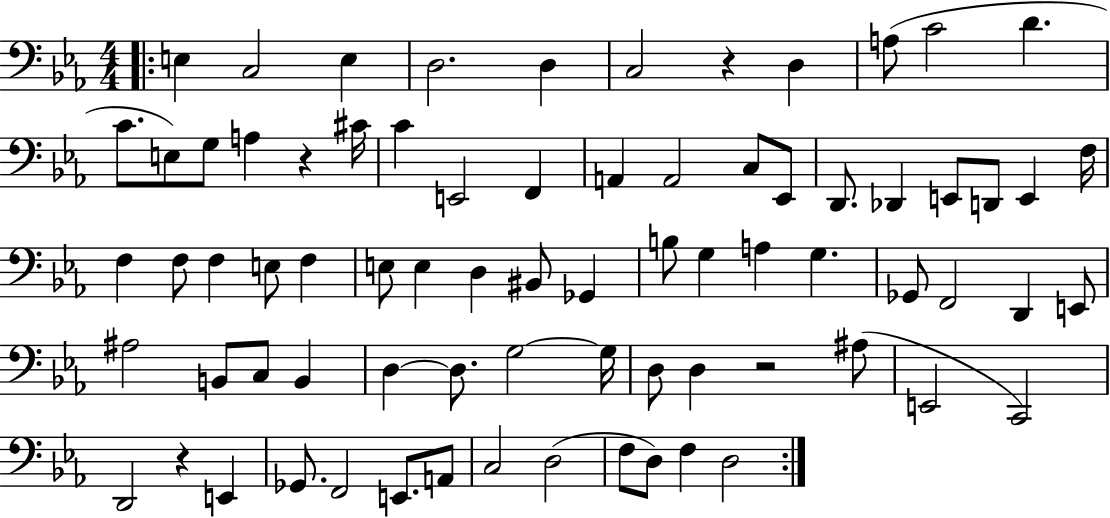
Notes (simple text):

E3/q C3/h E3/q D3/h. D3/q C3/h R/q D3/q A3/e C4/h D4/q. C4/e. E3/e G3/e A3/q R/q C#4/s C4/q E2/h F2/q A2/q A2/h C3/e Eb2/e D2/e. Db2/q E2/e D2/e E2/q F3/s F3/q F3/e F3/q E3/e F3/q E3/e E3/q D3/q B#2/e Gb2/q B3/e G3/q A3/q G3/q. Gb2/e F2/h D2/q E2/e A#3/h B2/e C3/e B2/q D3/q D3/e. G3/h G3/s D3/e D3/q R/h A#3/e E2/h C2/h D2/h R/q E2/q Gb2/e. F2/h E2/e. A2/e C3/h D3/h F3/e D3/e F3/q D3/h